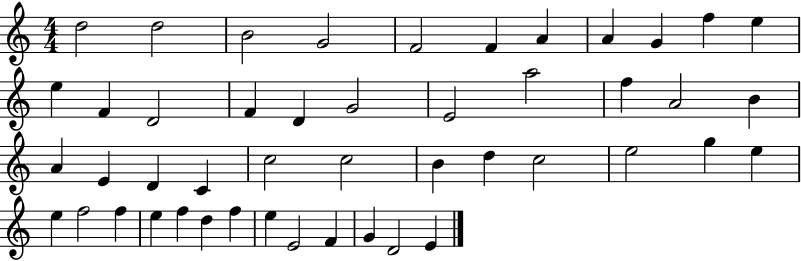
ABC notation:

X:1
T:
M:4/4
L:1/8
K:C
d4 d4 | B4 G4 | F4 F2 A2 | A2 G2 f2 e2 |
e2 F2 D4 | F2 D2 G4 | E4 a4 | f2 A4 B2 |
A2 E2 D2 C2 | c4 c4 | B2 d2 c4 | e4 g2 e2 |
e2 f4 f2 | e2 f2 d2 f2 | e2 E4 F2 | G2 D4 E2 |]